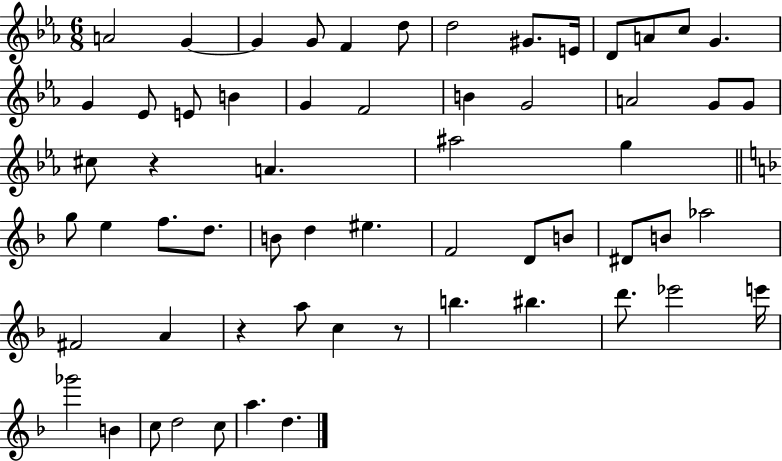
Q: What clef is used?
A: treble